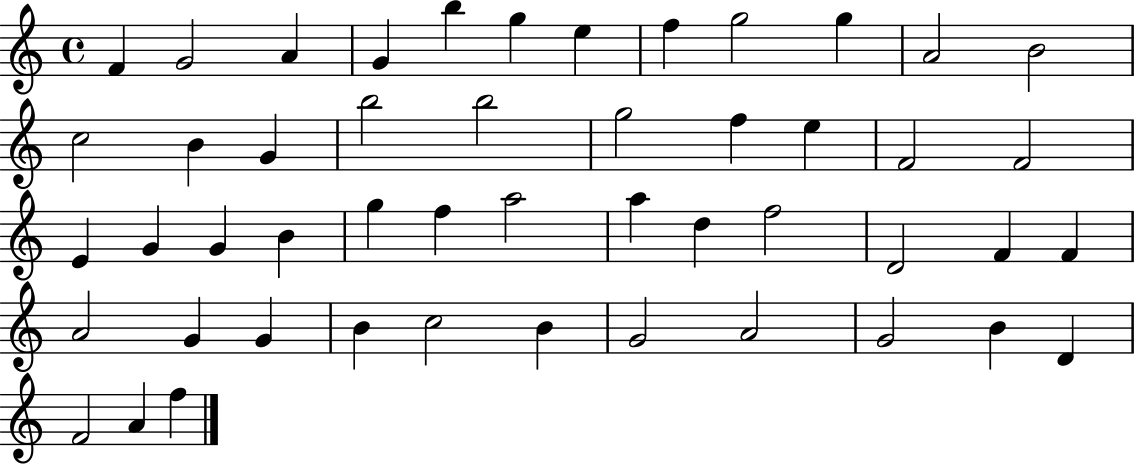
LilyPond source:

{
  \clef treble
  \time 4/4
  \defaultTimeSignature
  \key c \major
  f'4 g'2 a'4 | g'4 b''4 g''4 e''4 | f''4 g''2 g''4 | a'2 b'2 | \break c''2 b'4 g'4 | b''2 b''2 | g''2 f''4 e''4 | f'2 f'2 | \break e'4 g'4 g'4 b'4 | g''4 f''4 a''2 | a''4 d''4 f''2 | d'2 f'4 f'4 | \break a'2 g'4 g'4 | b'4 c''2 b'4 | g'2 a'2 | g'2 b'4 d'4 | \break f'2 a'4 f''4 | \bar "|."
}